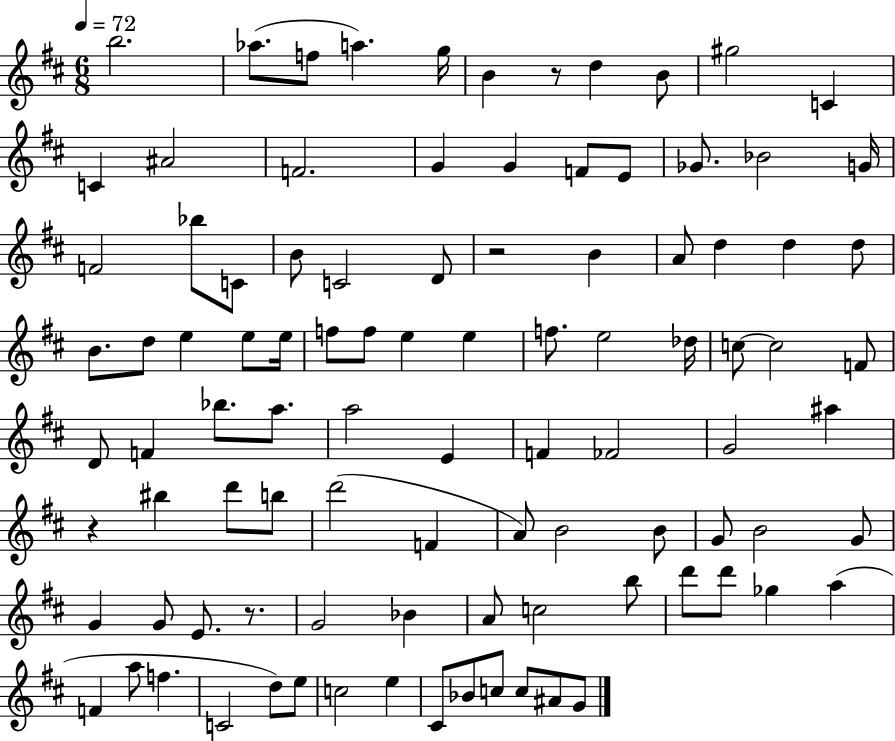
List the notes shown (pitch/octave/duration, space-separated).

B5/h. Ab5/e. F5/e A5/q. G5/s B4/q R/e D5/q B4/e G#5/h C4/q C4/q A#4/h F4/h. G4/q G4/q F4/e E4/e Gb4/e. Bb4/h G4/s F4/h Bb5/e C4/e B4/e C4/h D4/e R/h B4/q A4/e D5/q D5/q D5/e B4/e. D5/e E5/q E5/e E5/s F5/e F5/e E5/q E5/q F5/e. E5/h Db5/s C5/e C5/h F4/e D4/e F4/q Bb5/e. A5/e. A5/h E4/q F4/q Fb4/h G4/h A#5/q R/q B#5/q D6/e B5/e D6/h F4/q A4/e B4/h B4/e G4/e B4/h G4/e G4/q G4/e E4/e. R/e. G4/h Bb4/q A4/e C5/h B5/e D6/e D6/e Gb5/q A5/q F4/q A5/e F5/q. C4/h D5/e E5/e C5/h E5/q C#4/e Bb4/e C5/e C5/e A#4/e G4/e